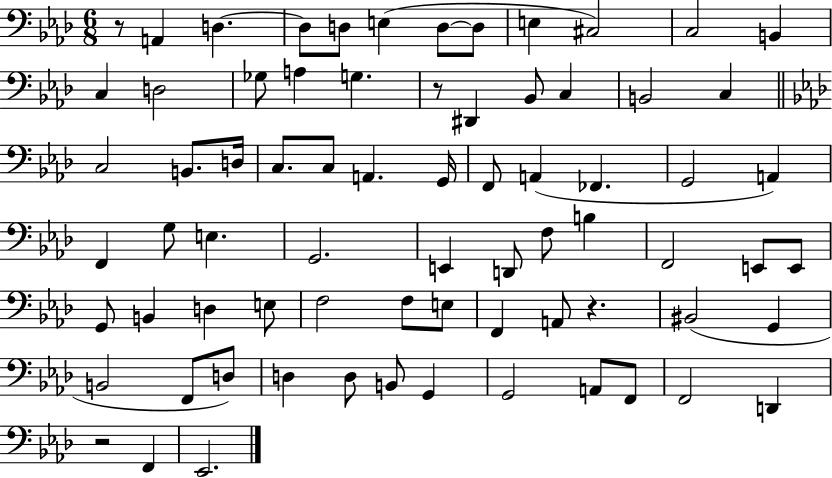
{
  \clef bass
  \numericTimeSignature
  \time 6/8
  \key aes \major
  r8 a,4 d4.~ | d8 d8 e4( d8~ d8 | e4 cis2) | c2 b,4 | \break c4 d2 | ges8 a4 g4. | r8 dis,4 bes,8 c4 | b,2 c4 | \break \bar "||" \break \key f \minor c2 b,8. d16 | c8. c8 a,4. g,16 | f,8 a,4( fes,4. | g,2 a,4) | \break f,4 g8 e4. | g,2. | e,4 d,8 f8 b4 | f,2 e,8 e,8 | \break g,8 b,4 d4 e8 | f2 f8 e8 | f,4 a,8 r4. | bis,2( g,4 | \break b,2 f,8 d8) | d4 d8 b,8 g,4 | g,2 a,8 f,8 | f,2 d,4 | \break r2 f,4 | ees,2. | \bar "|."
}